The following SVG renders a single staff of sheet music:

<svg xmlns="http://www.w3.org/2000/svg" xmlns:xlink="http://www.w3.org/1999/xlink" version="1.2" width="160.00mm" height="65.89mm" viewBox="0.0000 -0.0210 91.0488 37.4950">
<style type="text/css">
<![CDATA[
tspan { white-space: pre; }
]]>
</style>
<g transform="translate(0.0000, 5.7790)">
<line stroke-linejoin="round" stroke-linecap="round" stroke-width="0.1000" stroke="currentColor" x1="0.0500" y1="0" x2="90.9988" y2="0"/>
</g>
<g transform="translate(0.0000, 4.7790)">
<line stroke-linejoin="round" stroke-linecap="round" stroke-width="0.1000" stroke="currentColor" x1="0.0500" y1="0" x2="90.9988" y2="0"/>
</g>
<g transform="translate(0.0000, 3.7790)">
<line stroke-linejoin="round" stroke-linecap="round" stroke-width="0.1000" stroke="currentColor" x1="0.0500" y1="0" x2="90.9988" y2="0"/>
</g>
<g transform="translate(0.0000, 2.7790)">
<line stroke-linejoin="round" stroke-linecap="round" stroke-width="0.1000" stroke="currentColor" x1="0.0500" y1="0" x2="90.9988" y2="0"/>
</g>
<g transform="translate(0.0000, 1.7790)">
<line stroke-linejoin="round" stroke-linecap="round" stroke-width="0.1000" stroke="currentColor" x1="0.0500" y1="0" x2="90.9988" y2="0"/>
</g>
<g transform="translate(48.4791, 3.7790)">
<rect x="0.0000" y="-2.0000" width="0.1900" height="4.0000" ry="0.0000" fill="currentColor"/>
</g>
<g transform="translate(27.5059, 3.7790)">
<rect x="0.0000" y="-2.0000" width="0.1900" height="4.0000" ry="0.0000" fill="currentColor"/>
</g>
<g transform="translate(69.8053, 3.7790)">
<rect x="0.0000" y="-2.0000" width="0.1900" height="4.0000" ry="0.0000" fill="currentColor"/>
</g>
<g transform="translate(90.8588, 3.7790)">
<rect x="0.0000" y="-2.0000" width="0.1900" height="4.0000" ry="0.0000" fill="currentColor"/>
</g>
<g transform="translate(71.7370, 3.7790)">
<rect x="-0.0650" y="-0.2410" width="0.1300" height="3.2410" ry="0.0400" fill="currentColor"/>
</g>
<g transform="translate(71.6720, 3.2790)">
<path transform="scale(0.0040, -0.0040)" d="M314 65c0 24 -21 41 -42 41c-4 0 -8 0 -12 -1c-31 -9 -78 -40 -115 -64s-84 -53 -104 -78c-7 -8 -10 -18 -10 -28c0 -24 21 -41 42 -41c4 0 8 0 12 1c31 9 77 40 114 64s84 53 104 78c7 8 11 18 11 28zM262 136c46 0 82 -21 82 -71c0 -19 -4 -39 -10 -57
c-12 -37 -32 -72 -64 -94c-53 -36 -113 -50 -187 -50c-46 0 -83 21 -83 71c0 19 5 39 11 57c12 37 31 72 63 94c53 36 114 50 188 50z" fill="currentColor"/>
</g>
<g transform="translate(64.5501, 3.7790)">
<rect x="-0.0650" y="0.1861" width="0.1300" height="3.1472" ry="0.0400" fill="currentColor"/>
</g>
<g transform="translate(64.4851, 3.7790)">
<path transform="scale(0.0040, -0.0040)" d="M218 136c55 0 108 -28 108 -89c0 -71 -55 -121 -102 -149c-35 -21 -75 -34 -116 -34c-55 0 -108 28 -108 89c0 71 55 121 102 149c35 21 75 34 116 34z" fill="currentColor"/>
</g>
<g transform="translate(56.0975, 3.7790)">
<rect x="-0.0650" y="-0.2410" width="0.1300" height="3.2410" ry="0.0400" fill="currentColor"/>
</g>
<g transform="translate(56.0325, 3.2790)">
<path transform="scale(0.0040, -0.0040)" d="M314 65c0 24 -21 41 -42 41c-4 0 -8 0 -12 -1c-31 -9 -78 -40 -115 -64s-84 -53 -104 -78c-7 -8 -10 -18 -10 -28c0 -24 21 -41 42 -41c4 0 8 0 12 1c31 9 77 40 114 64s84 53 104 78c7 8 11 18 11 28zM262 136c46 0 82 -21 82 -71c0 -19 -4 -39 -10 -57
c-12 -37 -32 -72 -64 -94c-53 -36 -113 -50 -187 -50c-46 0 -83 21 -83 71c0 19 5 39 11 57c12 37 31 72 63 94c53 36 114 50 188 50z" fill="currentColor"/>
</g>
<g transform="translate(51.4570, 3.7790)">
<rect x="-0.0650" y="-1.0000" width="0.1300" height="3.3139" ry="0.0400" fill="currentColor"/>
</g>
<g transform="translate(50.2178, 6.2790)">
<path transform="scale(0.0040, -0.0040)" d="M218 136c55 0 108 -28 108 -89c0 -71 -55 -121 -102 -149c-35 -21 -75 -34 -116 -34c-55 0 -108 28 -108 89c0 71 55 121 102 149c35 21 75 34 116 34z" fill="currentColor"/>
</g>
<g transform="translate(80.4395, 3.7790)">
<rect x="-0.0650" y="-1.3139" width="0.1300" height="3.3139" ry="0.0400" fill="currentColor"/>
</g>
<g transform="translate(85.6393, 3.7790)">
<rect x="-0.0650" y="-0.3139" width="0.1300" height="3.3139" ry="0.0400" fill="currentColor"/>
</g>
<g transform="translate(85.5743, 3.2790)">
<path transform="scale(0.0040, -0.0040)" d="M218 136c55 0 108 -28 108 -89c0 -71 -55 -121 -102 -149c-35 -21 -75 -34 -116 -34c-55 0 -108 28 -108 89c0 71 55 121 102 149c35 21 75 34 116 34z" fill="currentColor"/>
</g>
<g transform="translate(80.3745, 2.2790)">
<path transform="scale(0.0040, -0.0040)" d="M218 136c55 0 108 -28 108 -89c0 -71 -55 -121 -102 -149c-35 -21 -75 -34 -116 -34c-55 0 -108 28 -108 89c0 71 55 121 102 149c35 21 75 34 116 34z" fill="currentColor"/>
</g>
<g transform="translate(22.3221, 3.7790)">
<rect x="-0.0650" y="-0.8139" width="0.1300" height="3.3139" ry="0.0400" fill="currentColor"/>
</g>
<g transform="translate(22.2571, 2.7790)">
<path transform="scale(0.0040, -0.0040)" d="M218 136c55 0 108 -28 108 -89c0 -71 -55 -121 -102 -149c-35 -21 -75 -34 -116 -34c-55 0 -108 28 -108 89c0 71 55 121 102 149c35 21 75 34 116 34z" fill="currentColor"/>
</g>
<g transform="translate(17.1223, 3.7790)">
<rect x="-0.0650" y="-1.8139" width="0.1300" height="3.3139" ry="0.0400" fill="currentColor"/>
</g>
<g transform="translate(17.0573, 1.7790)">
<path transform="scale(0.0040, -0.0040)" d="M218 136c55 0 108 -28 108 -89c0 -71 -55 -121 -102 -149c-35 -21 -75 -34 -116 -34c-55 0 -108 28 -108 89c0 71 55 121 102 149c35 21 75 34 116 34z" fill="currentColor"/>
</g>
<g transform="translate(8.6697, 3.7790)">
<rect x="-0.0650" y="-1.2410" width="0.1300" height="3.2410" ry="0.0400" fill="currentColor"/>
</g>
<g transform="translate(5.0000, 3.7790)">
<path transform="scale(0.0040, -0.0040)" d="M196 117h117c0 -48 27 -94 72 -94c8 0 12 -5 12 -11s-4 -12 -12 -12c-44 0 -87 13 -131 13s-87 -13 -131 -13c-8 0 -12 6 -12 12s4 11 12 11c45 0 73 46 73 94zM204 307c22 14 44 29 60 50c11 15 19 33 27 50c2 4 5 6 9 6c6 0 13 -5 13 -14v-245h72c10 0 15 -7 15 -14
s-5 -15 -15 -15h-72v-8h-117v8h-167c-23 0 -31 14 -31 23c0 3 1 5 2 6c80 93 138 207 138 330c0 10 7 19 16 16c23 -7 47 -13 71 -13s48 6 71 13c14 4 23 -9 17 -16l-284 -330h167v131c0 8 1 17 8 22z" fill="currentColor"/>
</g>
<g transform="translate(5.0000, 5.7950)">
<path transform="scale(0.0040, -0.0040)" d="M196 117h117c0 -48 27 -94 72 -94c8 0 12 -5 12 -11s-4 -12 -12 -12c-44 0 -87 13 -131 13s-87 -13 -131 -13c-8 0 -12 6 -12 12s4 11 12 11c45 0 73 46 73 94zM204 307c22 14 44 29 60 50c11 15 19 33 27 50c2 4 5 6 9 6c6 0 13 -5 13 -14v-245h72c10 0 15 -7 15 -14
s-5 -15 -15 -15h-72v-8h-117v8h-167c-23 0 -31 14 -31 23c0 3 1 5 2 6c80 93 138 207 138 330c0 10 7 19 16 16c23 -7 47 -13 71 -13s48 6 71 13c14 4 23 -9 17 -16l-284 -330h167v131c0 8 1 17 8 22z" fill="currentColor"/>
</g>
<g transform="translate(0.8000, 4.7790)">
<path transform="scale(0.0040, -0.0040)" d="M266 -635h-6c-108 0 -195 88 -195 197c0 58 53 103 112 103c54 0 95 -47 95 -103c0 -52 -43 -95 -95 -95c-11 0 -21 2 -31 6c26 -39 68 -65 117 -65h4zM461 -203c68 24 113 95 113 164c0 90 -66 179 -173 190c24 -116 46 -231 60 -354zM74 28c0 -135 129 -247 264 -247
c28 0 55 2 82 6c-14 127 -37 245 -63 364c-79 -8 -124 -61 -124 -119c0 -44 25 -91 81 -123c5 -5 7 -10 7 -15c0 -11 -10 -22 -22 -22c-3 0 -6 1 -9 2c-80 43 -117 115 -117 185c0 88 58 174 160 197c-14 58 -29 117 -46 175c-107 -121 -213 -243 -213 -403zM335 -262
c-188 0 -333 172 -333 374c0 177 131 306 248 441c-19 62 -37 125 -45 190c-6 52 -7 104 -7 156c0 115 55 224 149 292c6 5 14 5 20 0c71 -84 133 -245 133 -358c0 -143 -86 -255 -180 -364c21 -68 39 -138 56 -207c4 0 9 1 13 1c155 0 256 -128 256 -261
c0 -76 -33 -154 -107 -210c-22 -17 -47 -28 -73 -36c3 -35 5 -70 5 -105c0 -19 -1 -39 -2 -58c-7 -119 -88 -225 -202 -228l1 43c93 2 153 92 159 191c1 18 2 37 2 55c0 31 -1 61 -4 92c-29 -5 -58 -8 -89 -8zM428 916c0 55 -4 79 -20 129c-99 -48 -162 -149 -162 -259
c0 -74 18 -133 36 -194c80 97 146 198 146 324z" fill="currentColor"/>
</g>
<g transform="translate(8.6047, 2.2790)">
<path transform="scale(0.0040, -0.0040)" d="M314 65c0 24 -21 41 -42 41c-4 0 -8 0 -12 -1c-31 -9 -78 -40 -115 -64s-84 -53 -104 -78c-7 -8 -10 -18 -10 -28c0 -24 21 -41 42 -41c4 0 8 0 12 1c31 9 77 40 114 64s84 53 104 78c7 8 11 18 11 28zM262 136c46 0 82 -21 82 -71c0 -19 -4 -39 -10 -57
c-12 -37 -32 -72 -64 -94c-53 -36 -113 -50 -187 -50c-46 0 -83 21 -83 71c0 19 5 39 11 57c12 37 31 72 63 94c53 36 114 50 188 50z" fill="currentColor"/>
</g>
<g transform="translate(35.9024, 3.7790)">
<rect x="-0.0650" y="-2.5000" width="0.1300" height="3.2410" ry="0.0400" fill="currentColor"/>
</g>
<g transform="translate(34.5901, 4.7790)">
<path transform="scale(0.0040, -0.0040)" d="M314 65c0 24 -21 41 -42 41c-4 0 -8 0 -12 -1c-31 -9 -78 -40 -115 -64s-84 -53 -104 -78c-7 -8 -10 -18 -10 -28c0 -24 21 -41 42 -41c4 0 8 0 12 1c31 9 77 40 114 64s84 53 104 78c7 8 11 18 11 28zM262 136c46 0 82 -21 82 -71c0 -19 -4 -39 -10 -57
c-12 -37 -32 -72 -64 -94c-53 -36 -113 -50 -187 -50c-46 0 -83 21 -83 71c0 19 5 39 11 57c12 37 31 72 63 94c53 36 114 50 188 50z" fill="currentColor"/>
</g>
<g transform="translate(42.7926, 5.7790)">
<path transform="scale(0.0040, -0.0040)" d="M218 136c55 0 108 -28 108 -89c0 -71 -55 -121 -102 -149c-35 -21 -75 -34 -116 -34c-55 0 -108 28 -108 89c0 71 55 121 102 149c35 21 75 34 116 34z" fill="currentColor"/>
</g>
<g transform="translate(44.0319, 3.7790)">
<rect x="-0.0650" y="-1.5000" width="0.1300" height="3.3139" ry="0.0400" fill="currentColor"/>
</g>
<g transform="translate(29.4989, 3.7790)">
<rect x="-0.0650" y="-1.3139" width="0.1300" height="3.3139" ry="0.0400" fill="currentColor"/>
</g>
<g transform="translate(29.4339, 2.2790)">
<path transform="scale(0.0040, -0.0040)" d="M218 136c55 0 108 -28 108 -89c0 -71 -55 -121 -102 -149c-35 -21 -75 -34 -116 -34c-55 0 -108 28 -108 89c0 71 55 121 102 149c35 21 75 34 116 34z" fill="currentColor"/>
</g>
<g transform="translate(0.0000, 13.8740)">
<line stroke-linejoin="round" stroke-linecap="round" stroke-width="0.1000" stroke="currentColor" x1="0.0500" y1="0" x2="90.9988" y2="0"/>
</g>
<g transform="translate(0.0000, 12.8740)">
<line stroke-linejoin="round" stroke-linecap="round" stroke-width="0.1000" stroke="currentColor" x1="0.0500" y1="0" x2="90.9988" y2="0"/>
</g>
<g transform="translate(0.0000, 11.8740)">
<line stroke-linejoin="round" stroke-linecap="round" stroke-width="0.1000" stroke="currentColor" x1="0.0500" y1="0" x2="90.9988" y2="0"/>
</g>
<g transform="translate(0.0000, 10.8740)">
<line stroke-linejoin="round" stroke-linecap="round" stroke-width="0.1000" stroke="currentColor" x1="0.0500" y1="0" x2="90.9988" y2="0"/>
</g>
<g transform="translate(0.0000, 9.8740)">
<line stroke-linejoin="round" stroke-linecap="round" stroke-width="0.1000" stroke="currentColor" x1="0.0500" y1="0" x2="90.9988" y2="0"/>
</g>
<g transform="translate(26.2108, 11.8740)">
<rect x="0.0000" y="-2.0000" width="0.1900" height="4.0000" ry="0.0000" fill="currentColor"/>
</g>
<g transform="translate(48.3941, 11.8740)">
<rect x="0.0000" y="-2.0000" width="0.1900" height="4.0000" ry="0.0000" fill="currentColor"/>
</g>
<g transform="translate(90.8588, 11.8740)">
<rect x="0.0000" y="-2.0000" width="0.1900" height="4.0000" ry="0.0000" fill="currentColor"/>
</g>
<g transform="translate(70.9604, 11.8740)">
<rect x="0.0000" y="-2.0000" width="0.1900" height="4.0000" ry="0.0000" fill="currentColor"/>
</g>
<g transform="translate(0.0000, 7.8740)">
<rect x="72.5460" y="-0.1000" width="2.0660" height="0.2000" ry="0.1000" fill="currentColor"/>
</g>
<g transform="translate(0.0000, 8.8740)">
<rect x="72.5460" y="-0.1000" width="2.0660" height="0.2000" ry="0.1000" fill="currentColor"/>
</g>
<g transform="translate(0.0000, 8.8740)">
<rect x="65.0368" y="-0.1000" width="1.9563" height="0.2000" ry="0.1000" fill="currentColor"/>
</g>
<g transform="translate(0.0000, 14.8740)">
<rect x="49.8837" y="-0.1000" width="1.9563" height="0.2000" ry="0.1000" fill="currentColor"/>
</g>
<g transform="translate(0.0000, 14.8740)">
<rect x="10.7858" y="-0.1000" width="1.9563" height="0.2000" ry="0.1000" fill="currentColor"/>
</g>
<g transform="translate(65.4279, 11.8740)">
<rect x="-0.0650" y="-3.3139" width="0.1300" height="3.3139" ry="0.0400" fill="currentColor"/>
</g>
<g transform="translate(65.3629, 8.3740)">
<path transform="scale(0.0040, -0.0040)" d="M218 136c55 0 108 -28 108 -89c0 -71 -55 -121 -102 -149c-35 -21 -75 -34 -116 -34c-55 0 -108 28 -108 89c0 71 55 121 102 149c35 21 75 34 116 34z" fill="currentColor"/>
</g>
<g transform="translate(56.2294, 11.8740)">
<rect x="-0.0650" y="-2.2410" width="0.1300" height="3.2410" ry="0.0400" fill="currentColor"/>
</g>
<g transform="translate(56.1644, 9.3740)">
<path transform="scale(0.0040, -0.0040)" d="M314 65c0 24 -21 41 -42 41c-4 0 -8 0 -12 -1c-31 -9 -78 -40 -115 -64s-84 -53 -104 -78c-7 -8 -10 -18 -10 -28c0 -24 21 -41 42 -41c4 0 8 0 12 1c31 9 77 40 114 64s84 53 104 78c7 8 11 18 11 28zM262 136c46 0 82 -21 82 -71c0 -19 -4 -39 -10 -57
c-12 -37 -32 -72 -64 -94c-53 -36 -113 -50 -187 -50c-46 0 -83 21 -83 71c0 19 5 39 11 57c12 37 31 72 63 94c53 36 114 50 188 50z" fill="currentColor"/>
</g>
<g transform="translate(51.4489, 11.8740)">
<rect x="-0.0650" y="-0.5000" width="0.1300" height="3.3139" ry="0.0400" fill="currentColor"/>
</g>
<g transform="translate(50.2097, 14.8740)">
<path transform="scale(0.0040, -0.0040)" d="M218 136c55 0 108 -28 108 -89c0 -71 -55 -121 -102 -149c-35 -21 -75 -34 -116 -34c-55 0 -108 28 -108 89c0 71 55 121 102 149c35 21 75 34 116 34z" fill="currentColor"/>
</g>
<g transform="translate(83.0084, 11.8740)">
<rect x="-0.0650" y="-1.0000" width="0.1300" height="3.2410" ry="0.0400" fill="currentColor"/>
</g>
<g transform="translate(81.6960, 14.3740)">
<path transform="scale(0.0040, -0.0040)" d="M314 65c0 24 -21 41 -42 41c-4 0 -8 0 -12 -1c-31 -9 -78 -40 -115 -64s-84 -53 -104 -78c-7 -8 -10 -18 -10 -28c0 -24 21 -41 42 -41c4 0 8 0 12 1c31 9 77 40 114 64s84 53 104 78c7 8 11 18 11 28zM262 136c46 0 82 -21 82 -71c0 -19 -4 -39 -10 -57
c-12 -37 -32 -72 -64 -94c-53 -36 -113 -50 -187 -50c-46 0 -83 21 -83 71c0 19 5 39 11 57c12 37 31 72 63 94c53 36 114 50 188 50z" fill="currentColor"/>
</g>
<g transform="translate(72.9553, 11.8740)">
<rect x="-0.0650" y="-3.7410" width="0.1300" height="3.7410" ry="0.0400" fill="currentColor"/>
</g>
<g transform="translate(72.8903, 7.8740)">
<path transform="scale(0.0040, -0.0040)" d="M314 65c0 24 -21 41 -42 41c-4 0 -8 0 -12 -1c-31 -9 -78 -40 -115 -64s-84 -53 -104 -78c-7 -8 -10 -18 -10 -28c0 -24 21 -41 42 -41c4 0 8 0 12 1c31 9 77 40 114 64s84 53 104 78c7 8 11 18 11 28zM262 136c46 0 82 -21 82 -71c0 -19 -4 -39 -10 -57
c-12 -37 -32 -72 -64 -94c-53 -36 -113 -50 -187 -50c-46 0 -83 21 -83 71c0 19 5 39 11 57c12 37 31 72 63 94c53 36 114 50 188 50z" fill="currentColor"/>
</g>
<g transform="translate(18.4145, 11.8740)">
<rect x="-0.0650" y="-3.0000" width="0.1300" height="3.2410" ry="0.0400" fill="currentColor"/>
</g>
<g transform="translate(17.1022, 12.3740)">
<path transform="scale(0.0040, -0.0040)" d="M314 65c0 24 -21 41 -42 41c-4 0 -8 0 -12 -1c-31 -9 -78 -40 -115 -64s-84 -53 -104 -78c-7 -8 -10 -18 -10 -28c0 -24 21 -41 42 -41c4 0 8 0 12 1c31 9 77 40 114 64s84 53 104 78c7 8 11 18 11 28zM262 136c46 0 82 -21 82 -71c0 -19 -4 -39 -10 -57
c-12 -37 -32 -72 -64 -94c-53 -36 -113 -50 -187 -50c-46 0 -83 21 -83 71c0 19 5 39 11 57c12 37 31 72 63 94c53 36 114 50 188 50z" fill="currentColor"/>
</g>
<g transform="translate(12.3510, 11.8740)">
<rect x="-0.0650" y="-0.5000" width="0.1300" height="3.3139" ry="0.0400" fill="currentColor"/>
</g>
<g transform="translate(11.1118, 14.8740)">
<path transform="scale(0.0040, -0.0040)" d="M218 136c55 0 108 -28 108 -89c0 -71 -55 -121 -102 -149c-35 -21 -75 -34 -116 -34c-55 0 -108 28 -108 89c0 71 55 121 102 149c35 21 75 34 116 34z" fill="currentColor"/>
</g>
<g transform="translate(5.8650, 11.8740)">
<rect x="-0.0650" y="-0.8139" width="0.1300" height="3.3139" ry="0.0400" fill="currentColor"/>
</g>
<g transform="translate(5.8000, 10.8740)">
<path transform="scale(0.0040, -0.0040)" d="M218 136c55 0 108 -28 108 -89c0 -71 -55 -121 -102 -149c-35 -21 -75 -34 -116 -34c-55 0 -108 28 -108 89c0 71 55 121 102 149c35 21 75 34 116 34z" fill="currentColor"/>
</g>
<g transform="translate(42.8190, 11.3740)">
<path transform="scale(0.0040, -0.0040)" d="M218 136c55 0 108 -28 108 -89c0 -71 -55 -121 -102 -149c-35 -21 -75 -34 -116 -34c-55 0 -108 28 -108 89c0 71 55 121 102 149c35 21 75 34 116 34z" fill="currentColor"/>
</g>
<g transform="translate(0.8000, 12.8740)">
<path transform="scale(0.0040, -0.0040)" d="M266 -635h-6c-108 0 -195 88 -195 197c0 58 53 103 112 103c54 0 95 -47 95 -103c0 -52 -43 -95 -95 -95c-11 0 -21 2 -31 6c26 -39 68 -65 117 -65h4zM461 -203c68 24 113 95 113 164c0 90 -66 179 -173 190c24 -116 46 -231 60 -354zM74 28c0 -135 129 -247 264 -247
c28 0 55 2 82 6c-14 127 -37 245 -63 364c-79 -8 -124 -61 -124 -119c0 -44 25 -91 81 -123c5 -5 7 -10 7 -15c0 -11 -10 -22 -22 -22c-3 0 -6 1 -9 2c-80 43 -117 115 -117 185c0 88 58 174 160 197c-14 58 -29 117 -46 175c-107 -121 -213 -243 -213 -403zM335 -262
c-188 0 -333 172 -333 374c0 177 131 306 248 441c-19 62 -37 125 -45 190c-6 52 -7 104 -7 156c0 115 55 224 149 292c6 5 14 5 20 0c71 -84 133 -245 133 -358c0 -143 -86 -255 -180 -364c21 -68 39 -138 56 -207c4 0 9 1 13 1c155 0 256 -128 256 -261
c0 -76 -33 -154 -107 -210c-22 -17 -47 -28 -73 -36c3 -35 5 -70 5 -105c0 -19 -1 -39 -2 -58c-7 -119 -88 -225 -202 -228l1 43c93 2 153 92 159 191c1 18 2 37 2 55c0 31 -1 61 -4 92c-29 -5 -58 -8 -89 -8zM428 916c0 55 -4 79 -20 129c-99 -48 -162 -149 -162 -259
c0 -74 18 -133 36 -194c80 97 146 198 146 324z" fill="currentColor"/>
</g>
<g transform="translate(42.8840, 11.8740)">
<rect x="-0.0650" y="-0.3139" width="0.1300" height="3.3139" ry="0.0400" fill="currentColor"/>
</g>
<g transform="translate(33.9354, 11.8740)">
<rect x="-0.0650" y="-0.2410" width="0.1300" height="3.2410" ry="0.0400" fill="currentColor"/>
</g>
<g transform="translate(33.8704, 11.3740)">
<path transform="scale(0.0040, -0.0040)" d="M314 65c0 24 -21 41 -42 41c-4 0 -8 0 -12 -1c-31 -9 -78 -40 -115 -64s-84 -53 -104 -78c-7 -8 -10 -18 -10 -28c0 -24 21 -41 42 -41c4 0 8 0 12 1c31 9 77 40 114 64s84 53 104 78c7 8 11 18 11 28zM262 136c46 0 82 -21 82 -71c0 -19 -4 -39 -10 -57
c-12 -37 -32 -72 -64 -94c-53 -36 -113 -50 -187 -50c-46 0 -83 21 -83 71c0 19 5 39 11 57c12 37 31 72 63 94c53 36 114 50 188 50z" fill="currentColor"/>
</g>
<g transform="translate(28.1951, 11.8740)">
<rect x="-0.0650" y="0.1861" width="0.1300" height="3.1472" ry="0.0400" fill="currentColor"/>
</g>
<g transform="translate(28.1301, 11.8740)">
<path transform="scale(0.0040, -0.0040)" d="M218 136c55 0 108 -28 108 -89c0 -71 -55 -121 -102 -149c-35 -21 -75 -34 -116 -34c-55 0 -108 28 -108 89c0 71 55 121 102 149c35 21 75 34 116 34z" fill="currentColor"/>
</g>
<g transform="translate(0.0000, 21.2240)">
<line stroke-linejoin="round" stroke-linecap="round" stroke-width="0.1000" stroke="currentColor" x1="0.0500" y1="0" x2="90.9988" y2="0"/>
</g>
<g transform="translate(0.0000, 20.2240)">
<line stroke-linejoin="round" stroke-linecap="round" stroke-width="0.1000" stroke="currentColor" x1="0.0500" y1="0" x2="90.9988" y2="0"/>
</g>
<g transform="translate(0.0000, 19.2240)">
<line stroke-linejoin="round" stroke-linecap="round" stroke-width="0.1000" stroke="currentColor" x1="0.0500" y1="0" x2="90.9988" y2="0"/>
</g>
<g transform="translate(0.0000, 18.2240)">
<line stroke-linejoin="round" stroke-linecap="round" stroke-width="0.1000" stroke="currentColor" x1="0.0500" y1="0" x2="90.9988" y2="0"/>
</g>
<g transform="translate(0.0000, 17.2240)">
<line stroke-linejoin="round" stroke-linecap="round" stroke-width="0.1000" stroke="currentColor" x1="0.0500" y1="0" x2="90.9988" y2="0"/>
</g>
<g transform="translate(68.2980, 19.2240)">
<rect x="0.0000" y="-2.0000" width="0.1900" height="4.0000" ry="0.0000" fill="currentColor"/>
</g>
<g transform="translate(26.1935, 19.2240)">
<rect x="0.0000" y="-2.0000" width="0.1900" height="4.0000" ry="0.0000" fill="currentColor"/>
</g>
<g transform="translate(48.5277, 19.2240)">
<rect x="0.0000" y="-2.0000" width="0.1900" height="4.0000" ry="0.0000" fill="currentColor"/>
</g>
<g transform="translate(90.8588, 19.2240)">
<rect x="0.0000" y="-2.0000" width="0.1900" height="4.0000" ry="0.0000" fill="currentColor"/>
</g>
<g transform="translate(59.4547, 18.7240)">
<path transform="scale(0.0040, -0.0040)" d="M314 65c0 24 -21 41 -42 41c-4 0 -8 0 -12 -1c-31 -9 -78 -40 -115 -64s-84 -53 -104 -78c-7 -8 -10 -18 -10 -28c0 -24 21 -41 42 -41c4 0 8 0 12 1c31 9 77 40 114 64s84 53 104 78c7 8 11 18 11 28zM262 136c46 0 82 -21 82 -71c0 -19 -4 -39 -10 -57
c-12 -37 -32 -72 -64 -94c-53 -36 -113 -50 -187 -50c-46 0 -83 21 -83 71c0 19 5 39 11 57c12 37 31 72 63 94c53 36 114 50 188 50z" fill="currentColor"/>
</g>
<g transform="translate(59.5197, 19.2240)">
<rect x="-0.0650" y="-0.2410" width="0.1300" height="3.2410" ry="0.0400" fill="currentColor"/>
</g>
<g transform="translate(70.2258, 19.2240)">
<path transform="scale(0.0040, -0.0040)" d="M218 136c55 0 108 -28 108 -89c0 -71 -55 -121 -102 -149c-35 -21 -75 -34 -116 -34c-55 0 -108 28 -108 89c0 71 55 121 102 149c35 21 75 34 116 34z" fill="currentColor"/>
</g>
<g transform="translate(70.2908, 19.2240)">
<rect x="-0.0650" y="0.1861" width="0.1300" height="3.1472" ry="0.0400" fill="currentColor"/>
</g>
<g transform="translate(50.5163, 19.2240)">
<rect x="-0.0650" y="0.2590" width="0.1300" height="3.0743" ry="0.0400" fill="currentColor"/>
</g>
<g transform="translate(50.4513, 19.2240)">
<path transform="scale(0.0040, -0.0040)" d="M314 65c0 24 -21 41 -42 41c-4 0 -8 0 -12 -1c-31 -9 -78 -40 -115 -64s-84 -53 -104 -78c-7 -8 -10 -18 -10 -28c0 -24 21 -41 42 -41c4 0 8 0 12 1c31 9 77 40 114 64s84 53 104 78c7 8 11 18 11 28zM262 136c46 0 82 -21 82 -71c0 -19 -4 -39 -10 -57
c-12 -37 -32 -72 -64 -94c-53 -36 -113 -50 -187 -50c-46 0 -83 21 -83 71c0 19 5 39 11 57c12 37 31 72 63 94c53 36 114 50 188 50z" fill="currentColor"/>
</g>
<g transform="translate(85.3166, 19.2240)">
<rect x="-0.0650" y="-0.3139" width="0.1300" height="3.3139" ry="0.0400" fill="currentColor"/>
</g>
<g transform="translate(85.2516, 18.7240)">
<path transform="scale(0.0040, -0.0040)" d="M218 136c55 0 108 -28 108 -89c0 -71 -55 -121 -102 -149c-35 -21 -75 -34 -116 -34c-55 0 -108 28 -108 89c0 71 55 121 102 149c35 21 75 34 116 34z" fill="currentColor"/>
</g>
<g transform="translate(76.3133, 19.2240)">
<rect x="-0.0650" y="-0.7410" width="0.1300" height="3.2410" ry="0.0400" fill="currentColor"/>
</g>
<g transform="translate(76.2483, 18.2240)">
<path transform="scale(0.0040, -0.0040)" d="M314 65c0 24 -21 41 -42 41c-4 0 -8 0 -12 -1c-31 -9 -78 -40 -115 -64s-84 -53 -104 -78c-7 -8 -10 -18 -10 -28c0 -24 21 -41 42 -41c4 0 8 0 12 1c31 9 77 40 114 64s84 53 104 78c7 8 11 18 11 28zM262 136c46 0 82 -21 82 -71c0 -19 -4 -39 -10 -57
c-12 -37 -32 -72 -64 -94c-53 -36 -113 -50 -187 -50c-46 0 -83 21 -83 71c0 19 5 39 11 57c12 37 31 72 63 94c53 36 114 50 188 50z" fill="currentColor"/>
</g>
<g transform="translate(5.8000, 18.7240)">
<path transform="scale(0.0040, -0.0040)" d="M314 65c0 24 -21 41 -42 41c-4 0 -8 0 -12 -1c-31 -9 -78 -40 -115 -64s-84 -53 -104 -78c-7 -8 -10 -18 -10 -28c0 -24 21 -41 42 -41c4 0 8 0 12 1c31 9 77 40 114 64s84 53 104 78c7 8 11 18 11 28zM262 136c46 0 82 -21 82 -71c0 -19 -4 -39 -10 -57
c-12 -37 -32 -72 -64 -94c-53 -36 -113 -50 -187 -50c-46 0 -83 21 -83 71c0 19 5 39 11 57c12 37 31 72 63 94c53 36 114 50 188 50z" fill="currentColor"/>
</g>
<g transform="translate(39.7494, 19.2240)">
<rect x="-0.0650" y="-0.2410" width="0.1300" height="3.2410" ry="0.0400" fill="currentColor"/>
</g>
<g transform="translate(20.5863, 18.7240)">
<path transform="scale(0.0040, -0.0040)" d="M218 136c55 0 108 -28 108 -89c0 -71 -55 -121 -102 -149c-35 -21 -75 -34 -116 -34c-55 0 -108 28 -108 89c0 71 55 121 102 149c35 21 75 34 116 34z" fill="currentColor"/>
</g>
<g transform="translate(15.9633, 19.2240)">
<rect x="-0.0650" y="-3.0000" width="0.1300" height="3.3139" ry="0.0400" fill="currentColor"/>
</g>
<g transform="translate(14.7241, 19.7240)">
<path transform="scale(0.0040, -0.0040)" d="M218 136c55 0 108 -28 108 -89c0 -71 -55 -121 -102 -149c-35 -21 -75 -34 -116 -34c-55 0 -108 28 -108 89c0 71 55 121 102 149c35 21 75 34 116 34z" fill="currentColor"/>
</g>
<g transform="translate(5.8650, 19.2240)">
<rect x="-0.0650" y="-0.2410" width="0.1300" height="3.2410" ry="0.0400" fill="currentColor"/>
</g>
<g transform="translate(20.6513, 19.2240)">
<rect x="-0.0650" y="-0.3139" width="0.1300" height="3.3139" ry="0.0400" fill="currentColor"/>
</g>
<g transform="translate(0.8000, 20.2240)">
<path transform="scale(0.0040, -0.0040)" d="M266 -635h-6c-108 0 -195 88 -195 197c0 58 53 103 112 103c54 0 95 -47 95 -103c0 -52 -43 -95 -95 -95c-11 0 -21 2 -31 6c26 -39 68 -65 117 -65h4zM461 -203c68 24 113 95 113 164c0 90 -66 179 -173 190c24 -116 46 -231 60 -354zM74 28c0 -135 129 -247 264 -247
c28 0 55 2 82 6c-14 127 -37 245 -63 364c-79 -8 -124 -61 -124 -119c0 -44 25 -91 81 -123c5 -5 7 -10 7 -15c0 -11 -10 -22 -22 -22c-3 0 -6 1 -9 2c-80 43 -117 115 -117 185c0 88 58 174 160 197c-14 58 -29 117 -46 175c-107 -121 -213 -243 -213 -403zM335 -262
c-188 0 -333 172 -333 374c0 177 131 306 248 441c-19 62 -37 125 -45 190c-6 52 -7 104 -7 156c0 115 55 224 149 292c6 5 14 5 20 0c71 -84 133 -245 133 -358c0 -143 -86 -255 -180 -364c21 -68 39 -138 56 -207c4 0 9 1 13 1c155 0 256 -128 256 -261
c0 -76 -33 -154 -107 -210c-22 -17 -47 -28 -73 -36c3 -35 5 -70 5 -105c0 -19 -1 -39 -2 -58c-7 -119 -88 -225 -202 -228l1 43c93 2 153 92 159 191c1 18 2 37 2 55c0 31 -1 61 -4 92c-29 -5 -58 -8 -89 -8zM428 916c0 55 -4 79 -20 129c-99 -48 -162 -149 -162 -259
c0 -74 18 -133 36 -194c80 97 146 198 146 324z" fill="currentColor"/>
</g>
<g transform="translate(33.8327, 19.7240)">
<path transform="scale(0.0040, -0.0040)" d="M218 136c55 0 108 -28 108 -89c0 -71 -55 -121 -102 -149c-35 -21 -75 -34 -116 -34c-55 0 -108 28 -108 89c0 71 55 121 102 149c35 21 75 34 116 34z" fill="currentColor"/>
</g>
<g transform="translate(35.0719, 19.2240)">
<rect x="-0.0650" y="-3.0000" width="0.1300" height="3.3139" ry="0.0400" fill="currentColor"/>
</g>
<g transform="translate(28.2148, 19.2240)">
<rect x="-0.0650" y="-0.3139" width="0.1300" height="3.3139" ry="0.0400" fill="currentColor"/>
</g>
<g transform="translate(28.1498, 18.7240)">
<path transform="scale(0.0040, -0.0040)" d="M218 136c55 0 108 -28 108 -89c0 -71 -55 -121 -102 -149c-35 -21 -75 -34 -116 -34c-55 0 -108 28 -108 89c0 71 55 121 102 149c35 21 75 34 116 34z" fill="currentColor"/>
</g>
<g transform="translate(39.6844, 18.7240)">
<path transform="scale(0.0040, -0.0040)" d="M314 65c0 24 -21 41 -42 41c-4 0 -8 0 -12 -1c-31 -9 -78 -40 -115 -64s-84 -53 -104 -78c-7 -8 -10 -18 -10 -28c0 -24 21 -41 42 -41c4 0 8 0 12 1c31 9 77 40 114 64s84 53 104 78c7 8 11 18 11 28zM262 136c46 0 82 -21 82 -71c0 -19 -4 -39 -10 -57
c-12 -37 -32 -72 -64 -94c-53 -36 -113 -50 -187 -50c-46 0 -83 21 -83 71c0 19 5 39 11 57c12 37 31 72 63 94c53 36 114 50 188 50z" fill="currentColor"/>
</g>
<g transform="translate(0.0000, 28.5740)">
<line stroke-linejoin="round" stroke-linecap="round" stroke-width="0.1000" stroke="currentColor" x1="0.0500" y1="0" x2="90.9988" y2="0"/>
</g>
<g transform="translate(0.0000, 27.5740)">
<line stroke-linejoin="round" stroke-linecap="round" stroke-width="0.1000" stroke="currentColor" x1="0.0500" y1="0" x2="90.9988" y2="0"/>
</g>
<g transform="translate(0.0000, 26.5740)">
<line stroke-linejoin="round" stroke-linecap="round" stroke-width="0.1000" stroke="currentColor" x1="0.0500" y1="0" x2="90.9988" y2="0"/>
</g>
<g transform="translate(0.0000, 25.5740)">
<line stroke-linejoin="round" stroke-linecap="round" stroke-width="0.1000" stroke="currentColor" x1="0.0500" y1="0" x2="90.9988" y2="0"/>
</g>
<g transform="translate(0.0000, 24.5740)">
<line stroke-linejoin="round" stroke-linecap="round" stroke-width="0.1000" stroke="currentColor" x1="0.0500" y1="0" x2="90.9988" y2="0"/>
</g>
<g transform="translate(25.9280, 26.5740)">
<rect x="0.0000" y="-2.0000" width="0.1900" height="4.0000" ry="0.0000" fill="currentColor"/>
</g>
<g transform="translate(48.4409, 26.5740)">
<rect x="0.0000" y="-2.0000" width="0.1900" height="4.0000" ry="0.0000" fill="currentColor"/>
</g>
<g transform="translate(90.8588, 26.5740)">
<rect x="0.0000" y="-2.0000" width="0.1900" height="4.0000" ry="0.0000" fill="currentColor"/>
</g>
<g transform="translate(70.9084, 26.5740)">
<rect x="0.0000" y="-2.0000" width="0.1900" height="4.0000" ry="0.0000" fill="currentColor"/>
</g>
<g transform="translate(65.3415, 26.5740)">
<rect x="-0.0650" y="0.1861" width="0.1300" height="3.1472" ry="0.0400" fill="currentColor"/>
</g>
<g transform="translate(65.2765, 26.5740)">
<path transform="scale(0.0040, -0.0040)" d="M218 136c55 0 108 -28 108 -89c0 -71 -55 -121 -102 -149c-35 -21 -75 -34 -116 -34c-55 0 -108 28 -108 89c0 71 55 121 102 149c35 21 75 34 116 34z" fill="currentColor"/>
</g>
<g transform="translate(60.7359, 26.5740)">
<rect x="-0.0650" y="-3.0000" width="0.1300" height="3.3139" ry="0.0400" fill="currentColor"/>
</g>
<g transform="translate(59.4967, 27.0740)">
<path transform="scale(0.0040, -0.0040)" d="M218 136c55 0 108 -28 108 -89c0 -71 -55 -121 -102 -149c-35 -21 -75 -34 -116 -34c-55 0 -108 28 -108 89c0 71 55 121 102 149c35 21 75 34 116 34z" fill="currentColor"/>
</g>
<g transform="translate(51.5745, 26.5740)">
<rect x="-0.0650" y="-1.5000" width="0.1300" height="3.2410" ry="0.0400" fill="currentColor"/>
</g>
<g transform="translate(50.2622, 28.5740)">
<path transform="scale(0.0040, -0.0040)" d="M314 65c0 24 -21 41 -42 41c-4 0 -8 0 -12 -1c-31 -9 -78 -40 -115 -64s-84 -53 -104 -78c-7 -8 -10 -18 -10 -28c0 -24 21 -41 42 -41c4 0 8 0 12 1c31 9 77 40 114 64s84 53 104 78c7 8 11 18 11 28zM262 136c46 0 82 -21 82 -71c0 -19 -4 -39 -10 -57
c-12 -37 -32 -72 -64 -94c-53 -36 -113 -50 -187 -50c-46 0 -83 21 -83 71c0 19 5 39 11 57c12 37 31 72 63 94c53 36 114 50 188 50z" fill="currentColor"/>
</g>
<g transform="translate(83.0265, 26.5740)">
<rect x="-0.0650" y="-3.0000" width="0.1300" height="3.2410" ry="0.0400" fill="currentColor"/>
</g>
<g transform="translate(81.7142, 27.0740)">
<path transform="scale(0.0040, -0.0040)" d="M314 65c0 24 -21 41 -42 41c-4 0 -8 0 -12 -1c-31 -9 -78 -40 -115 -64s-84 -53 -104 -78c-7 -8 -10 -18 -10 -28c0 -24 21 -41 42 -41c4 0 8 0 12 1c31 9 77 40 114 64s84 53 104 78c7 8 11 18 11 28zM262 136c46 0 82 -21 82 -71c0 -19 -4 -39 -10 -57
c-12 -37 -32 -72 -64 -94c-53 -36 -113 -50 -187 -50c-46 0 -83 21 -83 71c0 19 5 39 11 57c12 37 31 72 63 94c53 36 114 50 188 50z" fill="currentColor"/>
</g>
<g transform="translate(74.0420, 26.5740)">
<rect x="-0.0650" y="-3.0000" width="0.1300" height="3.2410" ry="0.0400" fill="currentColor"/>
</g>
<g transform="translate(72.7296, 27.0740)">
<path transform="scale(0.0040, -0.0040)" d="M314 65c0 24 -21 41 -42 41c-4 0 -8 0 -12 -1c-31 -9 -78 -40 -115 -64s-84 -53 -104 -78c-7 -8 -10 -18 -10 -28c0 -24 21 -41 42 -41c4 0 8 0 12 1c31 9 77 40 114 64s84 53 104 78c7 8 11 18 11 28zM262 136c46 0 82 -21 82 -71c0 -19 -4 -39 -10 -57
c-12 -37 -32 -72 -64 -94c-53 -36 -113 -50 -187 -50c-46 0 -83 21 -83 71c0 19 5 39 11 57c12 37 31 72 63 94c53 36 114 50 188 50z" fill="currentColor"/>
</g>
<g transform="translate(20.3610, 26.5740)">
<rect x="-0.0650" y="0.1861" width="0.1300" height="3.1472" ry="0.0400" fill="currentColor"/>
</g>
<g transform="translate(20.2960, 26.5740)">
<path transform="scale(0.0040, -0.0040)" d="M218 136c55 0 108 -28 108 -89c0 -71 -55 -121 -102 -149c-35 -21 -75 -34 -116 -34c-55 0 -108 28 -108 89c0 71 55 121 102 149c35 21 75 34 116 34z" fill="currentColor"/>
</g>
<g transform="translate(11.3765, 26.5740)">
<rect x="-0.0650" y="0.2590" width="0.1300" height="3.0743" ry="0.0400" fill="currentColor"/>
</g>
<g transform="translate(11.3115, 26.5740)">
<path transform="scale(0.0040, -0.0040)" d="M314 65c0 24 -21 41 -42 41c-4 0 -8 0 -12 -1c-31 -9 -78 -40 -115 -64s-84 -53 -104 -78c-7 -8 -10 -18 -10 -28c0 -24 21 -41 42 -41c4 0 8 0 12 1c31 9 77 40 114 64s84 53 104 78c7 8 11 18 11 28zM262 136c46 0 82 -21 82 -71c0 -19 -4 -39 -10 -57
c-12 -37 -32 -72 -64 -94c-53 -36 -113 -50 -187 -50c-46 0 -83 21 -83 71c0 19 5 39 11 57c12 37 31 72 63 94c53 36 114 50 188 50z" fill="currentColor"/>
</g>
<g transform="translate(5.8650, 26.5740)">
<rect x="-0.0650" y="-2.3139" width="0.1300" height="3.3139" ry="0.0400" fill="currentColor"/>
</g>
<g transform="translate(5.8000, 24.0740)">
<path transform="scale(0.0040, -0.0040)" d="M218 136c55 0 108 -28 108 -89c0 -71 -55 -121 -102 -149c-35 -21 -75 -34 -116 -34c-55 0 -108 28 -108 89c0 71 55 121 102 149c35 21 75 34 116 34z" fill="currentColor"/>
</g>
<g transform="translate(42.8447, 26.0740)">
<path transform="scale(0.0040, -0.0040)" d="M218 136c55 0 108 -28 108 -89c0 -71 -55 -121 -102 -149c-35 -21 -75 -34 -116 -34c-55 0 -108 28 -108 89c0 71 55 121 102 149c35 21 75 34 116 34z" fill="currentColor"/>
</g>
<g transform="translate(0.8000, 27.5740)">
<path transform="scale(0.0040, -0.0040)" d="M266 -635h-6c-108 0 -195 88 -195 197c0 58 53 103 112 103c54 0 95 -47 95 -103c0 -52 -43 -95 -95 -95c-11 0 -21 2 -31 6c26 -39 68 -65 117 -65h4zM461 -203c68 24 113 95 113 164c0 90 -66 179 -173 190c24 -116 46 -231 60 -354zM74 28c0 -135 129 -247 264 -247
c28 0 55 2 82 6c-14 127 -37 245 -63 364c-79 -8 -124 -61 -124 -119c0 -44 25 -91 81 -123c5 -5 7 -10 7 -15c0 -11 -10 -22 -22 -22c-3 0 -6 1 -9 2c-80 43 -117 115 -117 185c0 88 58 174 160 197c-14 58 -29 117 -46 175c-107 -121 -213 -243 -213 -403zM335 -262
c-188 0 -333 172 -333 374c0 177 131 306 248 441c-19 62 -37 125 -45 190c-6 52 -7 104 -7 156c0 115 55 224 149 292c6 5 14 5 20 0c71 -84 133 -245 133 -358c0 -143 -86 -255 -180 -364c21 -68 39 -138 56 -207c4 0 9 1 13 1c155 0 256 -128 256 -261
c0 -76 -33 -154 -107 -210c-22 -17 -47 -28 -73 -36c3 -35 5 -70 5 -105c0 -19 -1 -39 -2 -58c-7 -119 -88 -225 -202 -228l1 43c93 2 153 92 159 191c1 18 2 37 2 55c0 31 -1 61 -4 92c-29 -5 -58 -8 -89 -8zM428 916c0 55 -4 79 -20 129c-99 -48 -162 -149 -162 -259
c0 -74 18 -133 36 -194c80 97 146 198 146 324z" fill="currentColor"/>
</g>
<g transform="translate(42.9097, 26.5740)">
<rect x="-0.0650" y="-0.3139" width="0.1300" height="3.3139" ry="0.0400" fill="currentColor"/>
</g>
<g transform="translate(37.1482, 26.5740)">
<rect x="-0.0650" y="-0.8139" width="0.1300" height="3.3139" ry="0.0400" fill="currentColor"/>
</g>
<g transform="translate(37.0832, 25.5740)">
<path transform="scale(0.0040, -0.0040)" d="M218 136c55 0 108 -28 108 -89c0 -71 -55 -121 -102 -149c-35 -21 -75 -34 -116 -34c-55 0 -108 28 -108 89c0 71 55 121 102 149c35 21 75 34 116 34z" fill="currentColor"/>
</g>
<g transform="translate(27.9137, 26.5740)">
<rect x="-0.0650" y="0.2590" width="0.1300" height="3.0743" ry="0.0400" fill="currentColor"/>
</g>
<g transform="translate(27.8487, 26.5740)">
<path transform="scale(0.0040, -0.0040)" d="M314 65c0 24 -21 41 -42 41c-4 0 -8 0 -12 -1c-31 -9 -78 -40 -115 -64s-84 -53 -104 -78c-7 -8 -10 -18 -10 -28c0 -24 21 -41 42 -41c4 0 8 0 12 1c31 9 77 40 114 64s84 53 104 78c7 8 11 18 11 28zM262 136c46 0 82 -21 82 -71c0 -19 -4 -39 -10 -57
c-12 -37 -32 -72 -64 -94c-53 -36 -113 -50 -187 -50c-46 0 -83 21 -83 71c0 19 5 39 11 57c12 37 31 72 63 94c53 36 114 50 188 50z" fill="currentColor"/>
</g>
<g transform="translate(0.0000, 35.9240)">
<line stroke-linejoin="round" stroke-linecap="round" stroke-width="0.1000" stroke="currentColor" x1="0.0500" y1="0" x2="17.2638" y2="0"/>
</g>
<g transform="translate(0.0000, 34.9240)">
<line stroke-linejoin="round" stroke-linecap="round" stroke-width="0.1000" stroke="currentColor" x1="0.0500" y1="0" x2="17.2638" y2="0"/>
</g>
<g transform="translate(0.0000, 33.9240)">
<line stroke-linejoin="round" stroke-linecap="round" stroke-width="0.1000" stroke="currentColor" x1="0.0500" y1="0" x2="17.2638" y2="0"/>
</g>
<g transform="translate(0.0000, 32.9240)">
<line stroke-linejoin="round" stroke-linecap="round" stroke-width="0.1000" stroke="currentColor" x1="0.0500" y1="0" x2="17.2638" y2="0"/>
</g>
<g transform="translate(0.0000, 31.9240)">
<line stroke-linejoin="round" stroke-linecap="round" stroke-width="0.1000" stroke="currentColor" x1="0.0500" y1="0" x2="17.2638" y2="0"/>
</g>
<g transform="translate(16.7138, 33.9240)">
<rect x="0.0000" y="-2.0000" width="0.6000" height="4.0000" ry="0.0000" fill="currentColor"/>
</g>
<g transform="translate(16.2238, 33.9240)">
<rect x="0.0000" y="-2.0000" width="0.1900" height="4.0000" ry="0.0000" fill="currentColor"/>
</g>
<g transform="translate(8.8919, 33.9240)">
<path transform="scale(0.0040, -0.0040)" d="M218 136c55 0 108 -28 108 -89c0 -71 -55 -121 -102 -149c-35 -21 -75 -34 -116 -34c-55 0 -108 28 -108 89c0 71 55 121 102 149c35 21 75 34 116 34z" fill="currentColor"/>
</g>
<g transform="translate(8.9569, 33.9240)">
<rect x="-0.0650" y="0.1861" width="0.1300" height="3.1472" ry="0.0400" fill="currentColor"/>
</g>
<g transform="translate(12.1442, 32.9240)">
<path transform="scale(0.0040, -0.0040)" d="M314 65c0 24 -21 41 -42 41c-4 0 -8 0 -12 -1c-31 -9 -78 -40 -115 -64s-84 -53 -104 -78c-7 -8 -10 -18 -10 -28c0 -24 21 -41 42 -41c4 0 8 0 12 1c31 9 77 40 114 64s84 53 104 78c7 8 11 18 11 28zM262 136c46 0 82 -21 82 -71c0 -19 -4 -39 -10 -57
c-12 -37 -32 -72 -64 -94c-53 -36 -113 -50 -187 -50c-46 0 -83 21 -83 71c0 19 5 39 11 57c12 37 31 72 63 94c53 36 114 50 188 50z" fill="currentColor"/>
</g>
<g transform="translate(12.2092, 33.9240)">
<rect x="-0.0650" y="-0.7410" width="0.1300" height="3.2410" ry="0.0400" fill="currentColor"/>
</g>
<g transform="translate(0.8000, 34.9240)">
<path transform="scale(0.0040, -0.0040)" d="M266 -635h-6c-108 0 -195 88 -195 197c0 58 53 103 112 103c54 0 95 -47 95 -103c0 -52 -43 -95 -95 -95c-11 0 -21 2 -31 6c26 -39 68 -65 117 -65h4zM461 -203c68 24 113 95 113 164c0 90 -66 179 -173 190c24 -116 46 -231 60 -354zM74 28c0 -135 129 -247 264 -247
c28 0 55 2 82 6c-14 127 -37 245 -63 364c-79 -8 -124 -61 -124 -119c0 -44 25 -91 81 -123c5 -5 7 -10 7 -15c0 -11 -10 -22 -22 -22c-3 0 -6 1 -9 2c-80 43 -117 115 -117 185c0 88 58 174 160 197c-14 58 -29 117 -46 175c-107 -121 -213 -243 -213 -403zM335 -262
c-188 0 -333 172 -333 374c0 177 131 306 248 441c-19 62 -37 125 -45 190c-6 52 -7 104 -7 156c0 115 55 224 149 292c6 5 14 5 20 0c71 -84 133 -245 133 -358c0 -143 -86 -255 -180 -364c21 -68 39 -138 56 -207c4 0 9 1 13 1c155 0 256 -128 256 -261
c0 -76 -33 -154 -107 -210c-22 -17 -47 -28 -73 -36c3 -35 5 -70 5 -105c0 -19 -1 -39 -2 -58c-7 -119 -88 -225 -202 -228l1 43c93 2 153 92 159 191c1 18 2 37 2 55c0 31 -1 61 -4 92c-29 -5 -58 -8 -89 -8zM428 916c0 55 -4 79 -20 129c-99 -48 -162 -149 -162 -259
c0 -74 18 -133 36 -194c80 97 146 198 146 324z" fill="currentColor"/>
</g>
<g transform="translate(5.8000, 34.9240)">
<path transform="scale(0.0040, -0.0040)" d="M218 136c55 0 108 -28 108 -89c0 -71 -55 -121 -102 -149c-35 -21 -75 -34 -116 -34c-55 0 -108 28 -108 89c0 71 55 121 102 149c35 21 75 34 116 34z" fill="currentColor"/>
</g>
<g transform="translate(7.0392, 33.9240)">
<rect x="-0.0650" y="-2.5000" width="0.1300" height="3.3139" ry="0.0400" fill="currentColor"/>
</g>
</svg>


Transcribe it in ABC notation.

X:1
T:
M:4/4
L:1/8
K:C
e4 f2 d2 | e2 G4 E2 | D2 c4 B2 | c4 e2 c2 |
d2 C2 A4 | B2 c4 c2 | C2 g4 b2 | c'4 D4 |
c4 A2 c2 | c2 A2 c4 | B4 c4 | B2 d4 c2 |
g2 B4 B2 | B4 d2 c2 | E4 A2 B2 | A4 A4 |
G2 B2 d4 |]